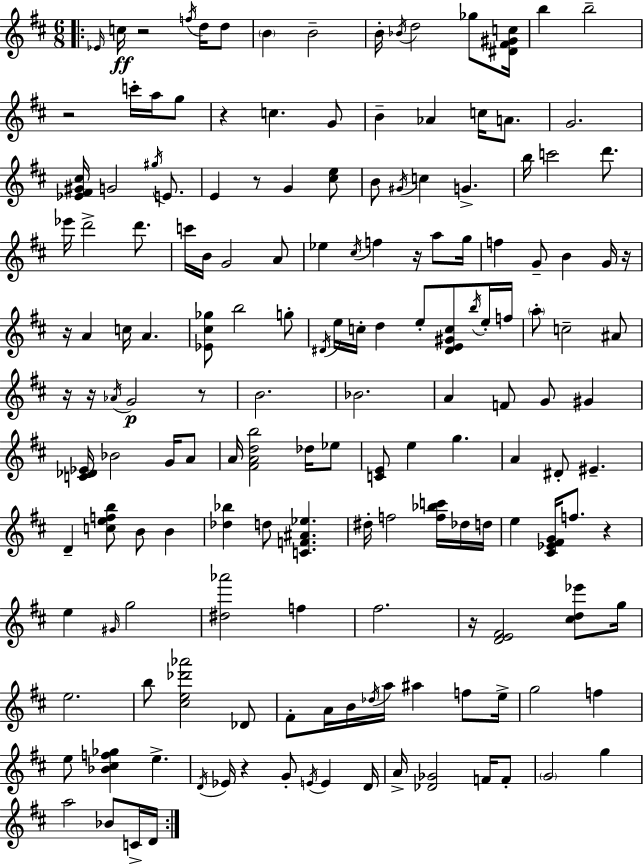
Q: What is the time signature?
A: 6/8